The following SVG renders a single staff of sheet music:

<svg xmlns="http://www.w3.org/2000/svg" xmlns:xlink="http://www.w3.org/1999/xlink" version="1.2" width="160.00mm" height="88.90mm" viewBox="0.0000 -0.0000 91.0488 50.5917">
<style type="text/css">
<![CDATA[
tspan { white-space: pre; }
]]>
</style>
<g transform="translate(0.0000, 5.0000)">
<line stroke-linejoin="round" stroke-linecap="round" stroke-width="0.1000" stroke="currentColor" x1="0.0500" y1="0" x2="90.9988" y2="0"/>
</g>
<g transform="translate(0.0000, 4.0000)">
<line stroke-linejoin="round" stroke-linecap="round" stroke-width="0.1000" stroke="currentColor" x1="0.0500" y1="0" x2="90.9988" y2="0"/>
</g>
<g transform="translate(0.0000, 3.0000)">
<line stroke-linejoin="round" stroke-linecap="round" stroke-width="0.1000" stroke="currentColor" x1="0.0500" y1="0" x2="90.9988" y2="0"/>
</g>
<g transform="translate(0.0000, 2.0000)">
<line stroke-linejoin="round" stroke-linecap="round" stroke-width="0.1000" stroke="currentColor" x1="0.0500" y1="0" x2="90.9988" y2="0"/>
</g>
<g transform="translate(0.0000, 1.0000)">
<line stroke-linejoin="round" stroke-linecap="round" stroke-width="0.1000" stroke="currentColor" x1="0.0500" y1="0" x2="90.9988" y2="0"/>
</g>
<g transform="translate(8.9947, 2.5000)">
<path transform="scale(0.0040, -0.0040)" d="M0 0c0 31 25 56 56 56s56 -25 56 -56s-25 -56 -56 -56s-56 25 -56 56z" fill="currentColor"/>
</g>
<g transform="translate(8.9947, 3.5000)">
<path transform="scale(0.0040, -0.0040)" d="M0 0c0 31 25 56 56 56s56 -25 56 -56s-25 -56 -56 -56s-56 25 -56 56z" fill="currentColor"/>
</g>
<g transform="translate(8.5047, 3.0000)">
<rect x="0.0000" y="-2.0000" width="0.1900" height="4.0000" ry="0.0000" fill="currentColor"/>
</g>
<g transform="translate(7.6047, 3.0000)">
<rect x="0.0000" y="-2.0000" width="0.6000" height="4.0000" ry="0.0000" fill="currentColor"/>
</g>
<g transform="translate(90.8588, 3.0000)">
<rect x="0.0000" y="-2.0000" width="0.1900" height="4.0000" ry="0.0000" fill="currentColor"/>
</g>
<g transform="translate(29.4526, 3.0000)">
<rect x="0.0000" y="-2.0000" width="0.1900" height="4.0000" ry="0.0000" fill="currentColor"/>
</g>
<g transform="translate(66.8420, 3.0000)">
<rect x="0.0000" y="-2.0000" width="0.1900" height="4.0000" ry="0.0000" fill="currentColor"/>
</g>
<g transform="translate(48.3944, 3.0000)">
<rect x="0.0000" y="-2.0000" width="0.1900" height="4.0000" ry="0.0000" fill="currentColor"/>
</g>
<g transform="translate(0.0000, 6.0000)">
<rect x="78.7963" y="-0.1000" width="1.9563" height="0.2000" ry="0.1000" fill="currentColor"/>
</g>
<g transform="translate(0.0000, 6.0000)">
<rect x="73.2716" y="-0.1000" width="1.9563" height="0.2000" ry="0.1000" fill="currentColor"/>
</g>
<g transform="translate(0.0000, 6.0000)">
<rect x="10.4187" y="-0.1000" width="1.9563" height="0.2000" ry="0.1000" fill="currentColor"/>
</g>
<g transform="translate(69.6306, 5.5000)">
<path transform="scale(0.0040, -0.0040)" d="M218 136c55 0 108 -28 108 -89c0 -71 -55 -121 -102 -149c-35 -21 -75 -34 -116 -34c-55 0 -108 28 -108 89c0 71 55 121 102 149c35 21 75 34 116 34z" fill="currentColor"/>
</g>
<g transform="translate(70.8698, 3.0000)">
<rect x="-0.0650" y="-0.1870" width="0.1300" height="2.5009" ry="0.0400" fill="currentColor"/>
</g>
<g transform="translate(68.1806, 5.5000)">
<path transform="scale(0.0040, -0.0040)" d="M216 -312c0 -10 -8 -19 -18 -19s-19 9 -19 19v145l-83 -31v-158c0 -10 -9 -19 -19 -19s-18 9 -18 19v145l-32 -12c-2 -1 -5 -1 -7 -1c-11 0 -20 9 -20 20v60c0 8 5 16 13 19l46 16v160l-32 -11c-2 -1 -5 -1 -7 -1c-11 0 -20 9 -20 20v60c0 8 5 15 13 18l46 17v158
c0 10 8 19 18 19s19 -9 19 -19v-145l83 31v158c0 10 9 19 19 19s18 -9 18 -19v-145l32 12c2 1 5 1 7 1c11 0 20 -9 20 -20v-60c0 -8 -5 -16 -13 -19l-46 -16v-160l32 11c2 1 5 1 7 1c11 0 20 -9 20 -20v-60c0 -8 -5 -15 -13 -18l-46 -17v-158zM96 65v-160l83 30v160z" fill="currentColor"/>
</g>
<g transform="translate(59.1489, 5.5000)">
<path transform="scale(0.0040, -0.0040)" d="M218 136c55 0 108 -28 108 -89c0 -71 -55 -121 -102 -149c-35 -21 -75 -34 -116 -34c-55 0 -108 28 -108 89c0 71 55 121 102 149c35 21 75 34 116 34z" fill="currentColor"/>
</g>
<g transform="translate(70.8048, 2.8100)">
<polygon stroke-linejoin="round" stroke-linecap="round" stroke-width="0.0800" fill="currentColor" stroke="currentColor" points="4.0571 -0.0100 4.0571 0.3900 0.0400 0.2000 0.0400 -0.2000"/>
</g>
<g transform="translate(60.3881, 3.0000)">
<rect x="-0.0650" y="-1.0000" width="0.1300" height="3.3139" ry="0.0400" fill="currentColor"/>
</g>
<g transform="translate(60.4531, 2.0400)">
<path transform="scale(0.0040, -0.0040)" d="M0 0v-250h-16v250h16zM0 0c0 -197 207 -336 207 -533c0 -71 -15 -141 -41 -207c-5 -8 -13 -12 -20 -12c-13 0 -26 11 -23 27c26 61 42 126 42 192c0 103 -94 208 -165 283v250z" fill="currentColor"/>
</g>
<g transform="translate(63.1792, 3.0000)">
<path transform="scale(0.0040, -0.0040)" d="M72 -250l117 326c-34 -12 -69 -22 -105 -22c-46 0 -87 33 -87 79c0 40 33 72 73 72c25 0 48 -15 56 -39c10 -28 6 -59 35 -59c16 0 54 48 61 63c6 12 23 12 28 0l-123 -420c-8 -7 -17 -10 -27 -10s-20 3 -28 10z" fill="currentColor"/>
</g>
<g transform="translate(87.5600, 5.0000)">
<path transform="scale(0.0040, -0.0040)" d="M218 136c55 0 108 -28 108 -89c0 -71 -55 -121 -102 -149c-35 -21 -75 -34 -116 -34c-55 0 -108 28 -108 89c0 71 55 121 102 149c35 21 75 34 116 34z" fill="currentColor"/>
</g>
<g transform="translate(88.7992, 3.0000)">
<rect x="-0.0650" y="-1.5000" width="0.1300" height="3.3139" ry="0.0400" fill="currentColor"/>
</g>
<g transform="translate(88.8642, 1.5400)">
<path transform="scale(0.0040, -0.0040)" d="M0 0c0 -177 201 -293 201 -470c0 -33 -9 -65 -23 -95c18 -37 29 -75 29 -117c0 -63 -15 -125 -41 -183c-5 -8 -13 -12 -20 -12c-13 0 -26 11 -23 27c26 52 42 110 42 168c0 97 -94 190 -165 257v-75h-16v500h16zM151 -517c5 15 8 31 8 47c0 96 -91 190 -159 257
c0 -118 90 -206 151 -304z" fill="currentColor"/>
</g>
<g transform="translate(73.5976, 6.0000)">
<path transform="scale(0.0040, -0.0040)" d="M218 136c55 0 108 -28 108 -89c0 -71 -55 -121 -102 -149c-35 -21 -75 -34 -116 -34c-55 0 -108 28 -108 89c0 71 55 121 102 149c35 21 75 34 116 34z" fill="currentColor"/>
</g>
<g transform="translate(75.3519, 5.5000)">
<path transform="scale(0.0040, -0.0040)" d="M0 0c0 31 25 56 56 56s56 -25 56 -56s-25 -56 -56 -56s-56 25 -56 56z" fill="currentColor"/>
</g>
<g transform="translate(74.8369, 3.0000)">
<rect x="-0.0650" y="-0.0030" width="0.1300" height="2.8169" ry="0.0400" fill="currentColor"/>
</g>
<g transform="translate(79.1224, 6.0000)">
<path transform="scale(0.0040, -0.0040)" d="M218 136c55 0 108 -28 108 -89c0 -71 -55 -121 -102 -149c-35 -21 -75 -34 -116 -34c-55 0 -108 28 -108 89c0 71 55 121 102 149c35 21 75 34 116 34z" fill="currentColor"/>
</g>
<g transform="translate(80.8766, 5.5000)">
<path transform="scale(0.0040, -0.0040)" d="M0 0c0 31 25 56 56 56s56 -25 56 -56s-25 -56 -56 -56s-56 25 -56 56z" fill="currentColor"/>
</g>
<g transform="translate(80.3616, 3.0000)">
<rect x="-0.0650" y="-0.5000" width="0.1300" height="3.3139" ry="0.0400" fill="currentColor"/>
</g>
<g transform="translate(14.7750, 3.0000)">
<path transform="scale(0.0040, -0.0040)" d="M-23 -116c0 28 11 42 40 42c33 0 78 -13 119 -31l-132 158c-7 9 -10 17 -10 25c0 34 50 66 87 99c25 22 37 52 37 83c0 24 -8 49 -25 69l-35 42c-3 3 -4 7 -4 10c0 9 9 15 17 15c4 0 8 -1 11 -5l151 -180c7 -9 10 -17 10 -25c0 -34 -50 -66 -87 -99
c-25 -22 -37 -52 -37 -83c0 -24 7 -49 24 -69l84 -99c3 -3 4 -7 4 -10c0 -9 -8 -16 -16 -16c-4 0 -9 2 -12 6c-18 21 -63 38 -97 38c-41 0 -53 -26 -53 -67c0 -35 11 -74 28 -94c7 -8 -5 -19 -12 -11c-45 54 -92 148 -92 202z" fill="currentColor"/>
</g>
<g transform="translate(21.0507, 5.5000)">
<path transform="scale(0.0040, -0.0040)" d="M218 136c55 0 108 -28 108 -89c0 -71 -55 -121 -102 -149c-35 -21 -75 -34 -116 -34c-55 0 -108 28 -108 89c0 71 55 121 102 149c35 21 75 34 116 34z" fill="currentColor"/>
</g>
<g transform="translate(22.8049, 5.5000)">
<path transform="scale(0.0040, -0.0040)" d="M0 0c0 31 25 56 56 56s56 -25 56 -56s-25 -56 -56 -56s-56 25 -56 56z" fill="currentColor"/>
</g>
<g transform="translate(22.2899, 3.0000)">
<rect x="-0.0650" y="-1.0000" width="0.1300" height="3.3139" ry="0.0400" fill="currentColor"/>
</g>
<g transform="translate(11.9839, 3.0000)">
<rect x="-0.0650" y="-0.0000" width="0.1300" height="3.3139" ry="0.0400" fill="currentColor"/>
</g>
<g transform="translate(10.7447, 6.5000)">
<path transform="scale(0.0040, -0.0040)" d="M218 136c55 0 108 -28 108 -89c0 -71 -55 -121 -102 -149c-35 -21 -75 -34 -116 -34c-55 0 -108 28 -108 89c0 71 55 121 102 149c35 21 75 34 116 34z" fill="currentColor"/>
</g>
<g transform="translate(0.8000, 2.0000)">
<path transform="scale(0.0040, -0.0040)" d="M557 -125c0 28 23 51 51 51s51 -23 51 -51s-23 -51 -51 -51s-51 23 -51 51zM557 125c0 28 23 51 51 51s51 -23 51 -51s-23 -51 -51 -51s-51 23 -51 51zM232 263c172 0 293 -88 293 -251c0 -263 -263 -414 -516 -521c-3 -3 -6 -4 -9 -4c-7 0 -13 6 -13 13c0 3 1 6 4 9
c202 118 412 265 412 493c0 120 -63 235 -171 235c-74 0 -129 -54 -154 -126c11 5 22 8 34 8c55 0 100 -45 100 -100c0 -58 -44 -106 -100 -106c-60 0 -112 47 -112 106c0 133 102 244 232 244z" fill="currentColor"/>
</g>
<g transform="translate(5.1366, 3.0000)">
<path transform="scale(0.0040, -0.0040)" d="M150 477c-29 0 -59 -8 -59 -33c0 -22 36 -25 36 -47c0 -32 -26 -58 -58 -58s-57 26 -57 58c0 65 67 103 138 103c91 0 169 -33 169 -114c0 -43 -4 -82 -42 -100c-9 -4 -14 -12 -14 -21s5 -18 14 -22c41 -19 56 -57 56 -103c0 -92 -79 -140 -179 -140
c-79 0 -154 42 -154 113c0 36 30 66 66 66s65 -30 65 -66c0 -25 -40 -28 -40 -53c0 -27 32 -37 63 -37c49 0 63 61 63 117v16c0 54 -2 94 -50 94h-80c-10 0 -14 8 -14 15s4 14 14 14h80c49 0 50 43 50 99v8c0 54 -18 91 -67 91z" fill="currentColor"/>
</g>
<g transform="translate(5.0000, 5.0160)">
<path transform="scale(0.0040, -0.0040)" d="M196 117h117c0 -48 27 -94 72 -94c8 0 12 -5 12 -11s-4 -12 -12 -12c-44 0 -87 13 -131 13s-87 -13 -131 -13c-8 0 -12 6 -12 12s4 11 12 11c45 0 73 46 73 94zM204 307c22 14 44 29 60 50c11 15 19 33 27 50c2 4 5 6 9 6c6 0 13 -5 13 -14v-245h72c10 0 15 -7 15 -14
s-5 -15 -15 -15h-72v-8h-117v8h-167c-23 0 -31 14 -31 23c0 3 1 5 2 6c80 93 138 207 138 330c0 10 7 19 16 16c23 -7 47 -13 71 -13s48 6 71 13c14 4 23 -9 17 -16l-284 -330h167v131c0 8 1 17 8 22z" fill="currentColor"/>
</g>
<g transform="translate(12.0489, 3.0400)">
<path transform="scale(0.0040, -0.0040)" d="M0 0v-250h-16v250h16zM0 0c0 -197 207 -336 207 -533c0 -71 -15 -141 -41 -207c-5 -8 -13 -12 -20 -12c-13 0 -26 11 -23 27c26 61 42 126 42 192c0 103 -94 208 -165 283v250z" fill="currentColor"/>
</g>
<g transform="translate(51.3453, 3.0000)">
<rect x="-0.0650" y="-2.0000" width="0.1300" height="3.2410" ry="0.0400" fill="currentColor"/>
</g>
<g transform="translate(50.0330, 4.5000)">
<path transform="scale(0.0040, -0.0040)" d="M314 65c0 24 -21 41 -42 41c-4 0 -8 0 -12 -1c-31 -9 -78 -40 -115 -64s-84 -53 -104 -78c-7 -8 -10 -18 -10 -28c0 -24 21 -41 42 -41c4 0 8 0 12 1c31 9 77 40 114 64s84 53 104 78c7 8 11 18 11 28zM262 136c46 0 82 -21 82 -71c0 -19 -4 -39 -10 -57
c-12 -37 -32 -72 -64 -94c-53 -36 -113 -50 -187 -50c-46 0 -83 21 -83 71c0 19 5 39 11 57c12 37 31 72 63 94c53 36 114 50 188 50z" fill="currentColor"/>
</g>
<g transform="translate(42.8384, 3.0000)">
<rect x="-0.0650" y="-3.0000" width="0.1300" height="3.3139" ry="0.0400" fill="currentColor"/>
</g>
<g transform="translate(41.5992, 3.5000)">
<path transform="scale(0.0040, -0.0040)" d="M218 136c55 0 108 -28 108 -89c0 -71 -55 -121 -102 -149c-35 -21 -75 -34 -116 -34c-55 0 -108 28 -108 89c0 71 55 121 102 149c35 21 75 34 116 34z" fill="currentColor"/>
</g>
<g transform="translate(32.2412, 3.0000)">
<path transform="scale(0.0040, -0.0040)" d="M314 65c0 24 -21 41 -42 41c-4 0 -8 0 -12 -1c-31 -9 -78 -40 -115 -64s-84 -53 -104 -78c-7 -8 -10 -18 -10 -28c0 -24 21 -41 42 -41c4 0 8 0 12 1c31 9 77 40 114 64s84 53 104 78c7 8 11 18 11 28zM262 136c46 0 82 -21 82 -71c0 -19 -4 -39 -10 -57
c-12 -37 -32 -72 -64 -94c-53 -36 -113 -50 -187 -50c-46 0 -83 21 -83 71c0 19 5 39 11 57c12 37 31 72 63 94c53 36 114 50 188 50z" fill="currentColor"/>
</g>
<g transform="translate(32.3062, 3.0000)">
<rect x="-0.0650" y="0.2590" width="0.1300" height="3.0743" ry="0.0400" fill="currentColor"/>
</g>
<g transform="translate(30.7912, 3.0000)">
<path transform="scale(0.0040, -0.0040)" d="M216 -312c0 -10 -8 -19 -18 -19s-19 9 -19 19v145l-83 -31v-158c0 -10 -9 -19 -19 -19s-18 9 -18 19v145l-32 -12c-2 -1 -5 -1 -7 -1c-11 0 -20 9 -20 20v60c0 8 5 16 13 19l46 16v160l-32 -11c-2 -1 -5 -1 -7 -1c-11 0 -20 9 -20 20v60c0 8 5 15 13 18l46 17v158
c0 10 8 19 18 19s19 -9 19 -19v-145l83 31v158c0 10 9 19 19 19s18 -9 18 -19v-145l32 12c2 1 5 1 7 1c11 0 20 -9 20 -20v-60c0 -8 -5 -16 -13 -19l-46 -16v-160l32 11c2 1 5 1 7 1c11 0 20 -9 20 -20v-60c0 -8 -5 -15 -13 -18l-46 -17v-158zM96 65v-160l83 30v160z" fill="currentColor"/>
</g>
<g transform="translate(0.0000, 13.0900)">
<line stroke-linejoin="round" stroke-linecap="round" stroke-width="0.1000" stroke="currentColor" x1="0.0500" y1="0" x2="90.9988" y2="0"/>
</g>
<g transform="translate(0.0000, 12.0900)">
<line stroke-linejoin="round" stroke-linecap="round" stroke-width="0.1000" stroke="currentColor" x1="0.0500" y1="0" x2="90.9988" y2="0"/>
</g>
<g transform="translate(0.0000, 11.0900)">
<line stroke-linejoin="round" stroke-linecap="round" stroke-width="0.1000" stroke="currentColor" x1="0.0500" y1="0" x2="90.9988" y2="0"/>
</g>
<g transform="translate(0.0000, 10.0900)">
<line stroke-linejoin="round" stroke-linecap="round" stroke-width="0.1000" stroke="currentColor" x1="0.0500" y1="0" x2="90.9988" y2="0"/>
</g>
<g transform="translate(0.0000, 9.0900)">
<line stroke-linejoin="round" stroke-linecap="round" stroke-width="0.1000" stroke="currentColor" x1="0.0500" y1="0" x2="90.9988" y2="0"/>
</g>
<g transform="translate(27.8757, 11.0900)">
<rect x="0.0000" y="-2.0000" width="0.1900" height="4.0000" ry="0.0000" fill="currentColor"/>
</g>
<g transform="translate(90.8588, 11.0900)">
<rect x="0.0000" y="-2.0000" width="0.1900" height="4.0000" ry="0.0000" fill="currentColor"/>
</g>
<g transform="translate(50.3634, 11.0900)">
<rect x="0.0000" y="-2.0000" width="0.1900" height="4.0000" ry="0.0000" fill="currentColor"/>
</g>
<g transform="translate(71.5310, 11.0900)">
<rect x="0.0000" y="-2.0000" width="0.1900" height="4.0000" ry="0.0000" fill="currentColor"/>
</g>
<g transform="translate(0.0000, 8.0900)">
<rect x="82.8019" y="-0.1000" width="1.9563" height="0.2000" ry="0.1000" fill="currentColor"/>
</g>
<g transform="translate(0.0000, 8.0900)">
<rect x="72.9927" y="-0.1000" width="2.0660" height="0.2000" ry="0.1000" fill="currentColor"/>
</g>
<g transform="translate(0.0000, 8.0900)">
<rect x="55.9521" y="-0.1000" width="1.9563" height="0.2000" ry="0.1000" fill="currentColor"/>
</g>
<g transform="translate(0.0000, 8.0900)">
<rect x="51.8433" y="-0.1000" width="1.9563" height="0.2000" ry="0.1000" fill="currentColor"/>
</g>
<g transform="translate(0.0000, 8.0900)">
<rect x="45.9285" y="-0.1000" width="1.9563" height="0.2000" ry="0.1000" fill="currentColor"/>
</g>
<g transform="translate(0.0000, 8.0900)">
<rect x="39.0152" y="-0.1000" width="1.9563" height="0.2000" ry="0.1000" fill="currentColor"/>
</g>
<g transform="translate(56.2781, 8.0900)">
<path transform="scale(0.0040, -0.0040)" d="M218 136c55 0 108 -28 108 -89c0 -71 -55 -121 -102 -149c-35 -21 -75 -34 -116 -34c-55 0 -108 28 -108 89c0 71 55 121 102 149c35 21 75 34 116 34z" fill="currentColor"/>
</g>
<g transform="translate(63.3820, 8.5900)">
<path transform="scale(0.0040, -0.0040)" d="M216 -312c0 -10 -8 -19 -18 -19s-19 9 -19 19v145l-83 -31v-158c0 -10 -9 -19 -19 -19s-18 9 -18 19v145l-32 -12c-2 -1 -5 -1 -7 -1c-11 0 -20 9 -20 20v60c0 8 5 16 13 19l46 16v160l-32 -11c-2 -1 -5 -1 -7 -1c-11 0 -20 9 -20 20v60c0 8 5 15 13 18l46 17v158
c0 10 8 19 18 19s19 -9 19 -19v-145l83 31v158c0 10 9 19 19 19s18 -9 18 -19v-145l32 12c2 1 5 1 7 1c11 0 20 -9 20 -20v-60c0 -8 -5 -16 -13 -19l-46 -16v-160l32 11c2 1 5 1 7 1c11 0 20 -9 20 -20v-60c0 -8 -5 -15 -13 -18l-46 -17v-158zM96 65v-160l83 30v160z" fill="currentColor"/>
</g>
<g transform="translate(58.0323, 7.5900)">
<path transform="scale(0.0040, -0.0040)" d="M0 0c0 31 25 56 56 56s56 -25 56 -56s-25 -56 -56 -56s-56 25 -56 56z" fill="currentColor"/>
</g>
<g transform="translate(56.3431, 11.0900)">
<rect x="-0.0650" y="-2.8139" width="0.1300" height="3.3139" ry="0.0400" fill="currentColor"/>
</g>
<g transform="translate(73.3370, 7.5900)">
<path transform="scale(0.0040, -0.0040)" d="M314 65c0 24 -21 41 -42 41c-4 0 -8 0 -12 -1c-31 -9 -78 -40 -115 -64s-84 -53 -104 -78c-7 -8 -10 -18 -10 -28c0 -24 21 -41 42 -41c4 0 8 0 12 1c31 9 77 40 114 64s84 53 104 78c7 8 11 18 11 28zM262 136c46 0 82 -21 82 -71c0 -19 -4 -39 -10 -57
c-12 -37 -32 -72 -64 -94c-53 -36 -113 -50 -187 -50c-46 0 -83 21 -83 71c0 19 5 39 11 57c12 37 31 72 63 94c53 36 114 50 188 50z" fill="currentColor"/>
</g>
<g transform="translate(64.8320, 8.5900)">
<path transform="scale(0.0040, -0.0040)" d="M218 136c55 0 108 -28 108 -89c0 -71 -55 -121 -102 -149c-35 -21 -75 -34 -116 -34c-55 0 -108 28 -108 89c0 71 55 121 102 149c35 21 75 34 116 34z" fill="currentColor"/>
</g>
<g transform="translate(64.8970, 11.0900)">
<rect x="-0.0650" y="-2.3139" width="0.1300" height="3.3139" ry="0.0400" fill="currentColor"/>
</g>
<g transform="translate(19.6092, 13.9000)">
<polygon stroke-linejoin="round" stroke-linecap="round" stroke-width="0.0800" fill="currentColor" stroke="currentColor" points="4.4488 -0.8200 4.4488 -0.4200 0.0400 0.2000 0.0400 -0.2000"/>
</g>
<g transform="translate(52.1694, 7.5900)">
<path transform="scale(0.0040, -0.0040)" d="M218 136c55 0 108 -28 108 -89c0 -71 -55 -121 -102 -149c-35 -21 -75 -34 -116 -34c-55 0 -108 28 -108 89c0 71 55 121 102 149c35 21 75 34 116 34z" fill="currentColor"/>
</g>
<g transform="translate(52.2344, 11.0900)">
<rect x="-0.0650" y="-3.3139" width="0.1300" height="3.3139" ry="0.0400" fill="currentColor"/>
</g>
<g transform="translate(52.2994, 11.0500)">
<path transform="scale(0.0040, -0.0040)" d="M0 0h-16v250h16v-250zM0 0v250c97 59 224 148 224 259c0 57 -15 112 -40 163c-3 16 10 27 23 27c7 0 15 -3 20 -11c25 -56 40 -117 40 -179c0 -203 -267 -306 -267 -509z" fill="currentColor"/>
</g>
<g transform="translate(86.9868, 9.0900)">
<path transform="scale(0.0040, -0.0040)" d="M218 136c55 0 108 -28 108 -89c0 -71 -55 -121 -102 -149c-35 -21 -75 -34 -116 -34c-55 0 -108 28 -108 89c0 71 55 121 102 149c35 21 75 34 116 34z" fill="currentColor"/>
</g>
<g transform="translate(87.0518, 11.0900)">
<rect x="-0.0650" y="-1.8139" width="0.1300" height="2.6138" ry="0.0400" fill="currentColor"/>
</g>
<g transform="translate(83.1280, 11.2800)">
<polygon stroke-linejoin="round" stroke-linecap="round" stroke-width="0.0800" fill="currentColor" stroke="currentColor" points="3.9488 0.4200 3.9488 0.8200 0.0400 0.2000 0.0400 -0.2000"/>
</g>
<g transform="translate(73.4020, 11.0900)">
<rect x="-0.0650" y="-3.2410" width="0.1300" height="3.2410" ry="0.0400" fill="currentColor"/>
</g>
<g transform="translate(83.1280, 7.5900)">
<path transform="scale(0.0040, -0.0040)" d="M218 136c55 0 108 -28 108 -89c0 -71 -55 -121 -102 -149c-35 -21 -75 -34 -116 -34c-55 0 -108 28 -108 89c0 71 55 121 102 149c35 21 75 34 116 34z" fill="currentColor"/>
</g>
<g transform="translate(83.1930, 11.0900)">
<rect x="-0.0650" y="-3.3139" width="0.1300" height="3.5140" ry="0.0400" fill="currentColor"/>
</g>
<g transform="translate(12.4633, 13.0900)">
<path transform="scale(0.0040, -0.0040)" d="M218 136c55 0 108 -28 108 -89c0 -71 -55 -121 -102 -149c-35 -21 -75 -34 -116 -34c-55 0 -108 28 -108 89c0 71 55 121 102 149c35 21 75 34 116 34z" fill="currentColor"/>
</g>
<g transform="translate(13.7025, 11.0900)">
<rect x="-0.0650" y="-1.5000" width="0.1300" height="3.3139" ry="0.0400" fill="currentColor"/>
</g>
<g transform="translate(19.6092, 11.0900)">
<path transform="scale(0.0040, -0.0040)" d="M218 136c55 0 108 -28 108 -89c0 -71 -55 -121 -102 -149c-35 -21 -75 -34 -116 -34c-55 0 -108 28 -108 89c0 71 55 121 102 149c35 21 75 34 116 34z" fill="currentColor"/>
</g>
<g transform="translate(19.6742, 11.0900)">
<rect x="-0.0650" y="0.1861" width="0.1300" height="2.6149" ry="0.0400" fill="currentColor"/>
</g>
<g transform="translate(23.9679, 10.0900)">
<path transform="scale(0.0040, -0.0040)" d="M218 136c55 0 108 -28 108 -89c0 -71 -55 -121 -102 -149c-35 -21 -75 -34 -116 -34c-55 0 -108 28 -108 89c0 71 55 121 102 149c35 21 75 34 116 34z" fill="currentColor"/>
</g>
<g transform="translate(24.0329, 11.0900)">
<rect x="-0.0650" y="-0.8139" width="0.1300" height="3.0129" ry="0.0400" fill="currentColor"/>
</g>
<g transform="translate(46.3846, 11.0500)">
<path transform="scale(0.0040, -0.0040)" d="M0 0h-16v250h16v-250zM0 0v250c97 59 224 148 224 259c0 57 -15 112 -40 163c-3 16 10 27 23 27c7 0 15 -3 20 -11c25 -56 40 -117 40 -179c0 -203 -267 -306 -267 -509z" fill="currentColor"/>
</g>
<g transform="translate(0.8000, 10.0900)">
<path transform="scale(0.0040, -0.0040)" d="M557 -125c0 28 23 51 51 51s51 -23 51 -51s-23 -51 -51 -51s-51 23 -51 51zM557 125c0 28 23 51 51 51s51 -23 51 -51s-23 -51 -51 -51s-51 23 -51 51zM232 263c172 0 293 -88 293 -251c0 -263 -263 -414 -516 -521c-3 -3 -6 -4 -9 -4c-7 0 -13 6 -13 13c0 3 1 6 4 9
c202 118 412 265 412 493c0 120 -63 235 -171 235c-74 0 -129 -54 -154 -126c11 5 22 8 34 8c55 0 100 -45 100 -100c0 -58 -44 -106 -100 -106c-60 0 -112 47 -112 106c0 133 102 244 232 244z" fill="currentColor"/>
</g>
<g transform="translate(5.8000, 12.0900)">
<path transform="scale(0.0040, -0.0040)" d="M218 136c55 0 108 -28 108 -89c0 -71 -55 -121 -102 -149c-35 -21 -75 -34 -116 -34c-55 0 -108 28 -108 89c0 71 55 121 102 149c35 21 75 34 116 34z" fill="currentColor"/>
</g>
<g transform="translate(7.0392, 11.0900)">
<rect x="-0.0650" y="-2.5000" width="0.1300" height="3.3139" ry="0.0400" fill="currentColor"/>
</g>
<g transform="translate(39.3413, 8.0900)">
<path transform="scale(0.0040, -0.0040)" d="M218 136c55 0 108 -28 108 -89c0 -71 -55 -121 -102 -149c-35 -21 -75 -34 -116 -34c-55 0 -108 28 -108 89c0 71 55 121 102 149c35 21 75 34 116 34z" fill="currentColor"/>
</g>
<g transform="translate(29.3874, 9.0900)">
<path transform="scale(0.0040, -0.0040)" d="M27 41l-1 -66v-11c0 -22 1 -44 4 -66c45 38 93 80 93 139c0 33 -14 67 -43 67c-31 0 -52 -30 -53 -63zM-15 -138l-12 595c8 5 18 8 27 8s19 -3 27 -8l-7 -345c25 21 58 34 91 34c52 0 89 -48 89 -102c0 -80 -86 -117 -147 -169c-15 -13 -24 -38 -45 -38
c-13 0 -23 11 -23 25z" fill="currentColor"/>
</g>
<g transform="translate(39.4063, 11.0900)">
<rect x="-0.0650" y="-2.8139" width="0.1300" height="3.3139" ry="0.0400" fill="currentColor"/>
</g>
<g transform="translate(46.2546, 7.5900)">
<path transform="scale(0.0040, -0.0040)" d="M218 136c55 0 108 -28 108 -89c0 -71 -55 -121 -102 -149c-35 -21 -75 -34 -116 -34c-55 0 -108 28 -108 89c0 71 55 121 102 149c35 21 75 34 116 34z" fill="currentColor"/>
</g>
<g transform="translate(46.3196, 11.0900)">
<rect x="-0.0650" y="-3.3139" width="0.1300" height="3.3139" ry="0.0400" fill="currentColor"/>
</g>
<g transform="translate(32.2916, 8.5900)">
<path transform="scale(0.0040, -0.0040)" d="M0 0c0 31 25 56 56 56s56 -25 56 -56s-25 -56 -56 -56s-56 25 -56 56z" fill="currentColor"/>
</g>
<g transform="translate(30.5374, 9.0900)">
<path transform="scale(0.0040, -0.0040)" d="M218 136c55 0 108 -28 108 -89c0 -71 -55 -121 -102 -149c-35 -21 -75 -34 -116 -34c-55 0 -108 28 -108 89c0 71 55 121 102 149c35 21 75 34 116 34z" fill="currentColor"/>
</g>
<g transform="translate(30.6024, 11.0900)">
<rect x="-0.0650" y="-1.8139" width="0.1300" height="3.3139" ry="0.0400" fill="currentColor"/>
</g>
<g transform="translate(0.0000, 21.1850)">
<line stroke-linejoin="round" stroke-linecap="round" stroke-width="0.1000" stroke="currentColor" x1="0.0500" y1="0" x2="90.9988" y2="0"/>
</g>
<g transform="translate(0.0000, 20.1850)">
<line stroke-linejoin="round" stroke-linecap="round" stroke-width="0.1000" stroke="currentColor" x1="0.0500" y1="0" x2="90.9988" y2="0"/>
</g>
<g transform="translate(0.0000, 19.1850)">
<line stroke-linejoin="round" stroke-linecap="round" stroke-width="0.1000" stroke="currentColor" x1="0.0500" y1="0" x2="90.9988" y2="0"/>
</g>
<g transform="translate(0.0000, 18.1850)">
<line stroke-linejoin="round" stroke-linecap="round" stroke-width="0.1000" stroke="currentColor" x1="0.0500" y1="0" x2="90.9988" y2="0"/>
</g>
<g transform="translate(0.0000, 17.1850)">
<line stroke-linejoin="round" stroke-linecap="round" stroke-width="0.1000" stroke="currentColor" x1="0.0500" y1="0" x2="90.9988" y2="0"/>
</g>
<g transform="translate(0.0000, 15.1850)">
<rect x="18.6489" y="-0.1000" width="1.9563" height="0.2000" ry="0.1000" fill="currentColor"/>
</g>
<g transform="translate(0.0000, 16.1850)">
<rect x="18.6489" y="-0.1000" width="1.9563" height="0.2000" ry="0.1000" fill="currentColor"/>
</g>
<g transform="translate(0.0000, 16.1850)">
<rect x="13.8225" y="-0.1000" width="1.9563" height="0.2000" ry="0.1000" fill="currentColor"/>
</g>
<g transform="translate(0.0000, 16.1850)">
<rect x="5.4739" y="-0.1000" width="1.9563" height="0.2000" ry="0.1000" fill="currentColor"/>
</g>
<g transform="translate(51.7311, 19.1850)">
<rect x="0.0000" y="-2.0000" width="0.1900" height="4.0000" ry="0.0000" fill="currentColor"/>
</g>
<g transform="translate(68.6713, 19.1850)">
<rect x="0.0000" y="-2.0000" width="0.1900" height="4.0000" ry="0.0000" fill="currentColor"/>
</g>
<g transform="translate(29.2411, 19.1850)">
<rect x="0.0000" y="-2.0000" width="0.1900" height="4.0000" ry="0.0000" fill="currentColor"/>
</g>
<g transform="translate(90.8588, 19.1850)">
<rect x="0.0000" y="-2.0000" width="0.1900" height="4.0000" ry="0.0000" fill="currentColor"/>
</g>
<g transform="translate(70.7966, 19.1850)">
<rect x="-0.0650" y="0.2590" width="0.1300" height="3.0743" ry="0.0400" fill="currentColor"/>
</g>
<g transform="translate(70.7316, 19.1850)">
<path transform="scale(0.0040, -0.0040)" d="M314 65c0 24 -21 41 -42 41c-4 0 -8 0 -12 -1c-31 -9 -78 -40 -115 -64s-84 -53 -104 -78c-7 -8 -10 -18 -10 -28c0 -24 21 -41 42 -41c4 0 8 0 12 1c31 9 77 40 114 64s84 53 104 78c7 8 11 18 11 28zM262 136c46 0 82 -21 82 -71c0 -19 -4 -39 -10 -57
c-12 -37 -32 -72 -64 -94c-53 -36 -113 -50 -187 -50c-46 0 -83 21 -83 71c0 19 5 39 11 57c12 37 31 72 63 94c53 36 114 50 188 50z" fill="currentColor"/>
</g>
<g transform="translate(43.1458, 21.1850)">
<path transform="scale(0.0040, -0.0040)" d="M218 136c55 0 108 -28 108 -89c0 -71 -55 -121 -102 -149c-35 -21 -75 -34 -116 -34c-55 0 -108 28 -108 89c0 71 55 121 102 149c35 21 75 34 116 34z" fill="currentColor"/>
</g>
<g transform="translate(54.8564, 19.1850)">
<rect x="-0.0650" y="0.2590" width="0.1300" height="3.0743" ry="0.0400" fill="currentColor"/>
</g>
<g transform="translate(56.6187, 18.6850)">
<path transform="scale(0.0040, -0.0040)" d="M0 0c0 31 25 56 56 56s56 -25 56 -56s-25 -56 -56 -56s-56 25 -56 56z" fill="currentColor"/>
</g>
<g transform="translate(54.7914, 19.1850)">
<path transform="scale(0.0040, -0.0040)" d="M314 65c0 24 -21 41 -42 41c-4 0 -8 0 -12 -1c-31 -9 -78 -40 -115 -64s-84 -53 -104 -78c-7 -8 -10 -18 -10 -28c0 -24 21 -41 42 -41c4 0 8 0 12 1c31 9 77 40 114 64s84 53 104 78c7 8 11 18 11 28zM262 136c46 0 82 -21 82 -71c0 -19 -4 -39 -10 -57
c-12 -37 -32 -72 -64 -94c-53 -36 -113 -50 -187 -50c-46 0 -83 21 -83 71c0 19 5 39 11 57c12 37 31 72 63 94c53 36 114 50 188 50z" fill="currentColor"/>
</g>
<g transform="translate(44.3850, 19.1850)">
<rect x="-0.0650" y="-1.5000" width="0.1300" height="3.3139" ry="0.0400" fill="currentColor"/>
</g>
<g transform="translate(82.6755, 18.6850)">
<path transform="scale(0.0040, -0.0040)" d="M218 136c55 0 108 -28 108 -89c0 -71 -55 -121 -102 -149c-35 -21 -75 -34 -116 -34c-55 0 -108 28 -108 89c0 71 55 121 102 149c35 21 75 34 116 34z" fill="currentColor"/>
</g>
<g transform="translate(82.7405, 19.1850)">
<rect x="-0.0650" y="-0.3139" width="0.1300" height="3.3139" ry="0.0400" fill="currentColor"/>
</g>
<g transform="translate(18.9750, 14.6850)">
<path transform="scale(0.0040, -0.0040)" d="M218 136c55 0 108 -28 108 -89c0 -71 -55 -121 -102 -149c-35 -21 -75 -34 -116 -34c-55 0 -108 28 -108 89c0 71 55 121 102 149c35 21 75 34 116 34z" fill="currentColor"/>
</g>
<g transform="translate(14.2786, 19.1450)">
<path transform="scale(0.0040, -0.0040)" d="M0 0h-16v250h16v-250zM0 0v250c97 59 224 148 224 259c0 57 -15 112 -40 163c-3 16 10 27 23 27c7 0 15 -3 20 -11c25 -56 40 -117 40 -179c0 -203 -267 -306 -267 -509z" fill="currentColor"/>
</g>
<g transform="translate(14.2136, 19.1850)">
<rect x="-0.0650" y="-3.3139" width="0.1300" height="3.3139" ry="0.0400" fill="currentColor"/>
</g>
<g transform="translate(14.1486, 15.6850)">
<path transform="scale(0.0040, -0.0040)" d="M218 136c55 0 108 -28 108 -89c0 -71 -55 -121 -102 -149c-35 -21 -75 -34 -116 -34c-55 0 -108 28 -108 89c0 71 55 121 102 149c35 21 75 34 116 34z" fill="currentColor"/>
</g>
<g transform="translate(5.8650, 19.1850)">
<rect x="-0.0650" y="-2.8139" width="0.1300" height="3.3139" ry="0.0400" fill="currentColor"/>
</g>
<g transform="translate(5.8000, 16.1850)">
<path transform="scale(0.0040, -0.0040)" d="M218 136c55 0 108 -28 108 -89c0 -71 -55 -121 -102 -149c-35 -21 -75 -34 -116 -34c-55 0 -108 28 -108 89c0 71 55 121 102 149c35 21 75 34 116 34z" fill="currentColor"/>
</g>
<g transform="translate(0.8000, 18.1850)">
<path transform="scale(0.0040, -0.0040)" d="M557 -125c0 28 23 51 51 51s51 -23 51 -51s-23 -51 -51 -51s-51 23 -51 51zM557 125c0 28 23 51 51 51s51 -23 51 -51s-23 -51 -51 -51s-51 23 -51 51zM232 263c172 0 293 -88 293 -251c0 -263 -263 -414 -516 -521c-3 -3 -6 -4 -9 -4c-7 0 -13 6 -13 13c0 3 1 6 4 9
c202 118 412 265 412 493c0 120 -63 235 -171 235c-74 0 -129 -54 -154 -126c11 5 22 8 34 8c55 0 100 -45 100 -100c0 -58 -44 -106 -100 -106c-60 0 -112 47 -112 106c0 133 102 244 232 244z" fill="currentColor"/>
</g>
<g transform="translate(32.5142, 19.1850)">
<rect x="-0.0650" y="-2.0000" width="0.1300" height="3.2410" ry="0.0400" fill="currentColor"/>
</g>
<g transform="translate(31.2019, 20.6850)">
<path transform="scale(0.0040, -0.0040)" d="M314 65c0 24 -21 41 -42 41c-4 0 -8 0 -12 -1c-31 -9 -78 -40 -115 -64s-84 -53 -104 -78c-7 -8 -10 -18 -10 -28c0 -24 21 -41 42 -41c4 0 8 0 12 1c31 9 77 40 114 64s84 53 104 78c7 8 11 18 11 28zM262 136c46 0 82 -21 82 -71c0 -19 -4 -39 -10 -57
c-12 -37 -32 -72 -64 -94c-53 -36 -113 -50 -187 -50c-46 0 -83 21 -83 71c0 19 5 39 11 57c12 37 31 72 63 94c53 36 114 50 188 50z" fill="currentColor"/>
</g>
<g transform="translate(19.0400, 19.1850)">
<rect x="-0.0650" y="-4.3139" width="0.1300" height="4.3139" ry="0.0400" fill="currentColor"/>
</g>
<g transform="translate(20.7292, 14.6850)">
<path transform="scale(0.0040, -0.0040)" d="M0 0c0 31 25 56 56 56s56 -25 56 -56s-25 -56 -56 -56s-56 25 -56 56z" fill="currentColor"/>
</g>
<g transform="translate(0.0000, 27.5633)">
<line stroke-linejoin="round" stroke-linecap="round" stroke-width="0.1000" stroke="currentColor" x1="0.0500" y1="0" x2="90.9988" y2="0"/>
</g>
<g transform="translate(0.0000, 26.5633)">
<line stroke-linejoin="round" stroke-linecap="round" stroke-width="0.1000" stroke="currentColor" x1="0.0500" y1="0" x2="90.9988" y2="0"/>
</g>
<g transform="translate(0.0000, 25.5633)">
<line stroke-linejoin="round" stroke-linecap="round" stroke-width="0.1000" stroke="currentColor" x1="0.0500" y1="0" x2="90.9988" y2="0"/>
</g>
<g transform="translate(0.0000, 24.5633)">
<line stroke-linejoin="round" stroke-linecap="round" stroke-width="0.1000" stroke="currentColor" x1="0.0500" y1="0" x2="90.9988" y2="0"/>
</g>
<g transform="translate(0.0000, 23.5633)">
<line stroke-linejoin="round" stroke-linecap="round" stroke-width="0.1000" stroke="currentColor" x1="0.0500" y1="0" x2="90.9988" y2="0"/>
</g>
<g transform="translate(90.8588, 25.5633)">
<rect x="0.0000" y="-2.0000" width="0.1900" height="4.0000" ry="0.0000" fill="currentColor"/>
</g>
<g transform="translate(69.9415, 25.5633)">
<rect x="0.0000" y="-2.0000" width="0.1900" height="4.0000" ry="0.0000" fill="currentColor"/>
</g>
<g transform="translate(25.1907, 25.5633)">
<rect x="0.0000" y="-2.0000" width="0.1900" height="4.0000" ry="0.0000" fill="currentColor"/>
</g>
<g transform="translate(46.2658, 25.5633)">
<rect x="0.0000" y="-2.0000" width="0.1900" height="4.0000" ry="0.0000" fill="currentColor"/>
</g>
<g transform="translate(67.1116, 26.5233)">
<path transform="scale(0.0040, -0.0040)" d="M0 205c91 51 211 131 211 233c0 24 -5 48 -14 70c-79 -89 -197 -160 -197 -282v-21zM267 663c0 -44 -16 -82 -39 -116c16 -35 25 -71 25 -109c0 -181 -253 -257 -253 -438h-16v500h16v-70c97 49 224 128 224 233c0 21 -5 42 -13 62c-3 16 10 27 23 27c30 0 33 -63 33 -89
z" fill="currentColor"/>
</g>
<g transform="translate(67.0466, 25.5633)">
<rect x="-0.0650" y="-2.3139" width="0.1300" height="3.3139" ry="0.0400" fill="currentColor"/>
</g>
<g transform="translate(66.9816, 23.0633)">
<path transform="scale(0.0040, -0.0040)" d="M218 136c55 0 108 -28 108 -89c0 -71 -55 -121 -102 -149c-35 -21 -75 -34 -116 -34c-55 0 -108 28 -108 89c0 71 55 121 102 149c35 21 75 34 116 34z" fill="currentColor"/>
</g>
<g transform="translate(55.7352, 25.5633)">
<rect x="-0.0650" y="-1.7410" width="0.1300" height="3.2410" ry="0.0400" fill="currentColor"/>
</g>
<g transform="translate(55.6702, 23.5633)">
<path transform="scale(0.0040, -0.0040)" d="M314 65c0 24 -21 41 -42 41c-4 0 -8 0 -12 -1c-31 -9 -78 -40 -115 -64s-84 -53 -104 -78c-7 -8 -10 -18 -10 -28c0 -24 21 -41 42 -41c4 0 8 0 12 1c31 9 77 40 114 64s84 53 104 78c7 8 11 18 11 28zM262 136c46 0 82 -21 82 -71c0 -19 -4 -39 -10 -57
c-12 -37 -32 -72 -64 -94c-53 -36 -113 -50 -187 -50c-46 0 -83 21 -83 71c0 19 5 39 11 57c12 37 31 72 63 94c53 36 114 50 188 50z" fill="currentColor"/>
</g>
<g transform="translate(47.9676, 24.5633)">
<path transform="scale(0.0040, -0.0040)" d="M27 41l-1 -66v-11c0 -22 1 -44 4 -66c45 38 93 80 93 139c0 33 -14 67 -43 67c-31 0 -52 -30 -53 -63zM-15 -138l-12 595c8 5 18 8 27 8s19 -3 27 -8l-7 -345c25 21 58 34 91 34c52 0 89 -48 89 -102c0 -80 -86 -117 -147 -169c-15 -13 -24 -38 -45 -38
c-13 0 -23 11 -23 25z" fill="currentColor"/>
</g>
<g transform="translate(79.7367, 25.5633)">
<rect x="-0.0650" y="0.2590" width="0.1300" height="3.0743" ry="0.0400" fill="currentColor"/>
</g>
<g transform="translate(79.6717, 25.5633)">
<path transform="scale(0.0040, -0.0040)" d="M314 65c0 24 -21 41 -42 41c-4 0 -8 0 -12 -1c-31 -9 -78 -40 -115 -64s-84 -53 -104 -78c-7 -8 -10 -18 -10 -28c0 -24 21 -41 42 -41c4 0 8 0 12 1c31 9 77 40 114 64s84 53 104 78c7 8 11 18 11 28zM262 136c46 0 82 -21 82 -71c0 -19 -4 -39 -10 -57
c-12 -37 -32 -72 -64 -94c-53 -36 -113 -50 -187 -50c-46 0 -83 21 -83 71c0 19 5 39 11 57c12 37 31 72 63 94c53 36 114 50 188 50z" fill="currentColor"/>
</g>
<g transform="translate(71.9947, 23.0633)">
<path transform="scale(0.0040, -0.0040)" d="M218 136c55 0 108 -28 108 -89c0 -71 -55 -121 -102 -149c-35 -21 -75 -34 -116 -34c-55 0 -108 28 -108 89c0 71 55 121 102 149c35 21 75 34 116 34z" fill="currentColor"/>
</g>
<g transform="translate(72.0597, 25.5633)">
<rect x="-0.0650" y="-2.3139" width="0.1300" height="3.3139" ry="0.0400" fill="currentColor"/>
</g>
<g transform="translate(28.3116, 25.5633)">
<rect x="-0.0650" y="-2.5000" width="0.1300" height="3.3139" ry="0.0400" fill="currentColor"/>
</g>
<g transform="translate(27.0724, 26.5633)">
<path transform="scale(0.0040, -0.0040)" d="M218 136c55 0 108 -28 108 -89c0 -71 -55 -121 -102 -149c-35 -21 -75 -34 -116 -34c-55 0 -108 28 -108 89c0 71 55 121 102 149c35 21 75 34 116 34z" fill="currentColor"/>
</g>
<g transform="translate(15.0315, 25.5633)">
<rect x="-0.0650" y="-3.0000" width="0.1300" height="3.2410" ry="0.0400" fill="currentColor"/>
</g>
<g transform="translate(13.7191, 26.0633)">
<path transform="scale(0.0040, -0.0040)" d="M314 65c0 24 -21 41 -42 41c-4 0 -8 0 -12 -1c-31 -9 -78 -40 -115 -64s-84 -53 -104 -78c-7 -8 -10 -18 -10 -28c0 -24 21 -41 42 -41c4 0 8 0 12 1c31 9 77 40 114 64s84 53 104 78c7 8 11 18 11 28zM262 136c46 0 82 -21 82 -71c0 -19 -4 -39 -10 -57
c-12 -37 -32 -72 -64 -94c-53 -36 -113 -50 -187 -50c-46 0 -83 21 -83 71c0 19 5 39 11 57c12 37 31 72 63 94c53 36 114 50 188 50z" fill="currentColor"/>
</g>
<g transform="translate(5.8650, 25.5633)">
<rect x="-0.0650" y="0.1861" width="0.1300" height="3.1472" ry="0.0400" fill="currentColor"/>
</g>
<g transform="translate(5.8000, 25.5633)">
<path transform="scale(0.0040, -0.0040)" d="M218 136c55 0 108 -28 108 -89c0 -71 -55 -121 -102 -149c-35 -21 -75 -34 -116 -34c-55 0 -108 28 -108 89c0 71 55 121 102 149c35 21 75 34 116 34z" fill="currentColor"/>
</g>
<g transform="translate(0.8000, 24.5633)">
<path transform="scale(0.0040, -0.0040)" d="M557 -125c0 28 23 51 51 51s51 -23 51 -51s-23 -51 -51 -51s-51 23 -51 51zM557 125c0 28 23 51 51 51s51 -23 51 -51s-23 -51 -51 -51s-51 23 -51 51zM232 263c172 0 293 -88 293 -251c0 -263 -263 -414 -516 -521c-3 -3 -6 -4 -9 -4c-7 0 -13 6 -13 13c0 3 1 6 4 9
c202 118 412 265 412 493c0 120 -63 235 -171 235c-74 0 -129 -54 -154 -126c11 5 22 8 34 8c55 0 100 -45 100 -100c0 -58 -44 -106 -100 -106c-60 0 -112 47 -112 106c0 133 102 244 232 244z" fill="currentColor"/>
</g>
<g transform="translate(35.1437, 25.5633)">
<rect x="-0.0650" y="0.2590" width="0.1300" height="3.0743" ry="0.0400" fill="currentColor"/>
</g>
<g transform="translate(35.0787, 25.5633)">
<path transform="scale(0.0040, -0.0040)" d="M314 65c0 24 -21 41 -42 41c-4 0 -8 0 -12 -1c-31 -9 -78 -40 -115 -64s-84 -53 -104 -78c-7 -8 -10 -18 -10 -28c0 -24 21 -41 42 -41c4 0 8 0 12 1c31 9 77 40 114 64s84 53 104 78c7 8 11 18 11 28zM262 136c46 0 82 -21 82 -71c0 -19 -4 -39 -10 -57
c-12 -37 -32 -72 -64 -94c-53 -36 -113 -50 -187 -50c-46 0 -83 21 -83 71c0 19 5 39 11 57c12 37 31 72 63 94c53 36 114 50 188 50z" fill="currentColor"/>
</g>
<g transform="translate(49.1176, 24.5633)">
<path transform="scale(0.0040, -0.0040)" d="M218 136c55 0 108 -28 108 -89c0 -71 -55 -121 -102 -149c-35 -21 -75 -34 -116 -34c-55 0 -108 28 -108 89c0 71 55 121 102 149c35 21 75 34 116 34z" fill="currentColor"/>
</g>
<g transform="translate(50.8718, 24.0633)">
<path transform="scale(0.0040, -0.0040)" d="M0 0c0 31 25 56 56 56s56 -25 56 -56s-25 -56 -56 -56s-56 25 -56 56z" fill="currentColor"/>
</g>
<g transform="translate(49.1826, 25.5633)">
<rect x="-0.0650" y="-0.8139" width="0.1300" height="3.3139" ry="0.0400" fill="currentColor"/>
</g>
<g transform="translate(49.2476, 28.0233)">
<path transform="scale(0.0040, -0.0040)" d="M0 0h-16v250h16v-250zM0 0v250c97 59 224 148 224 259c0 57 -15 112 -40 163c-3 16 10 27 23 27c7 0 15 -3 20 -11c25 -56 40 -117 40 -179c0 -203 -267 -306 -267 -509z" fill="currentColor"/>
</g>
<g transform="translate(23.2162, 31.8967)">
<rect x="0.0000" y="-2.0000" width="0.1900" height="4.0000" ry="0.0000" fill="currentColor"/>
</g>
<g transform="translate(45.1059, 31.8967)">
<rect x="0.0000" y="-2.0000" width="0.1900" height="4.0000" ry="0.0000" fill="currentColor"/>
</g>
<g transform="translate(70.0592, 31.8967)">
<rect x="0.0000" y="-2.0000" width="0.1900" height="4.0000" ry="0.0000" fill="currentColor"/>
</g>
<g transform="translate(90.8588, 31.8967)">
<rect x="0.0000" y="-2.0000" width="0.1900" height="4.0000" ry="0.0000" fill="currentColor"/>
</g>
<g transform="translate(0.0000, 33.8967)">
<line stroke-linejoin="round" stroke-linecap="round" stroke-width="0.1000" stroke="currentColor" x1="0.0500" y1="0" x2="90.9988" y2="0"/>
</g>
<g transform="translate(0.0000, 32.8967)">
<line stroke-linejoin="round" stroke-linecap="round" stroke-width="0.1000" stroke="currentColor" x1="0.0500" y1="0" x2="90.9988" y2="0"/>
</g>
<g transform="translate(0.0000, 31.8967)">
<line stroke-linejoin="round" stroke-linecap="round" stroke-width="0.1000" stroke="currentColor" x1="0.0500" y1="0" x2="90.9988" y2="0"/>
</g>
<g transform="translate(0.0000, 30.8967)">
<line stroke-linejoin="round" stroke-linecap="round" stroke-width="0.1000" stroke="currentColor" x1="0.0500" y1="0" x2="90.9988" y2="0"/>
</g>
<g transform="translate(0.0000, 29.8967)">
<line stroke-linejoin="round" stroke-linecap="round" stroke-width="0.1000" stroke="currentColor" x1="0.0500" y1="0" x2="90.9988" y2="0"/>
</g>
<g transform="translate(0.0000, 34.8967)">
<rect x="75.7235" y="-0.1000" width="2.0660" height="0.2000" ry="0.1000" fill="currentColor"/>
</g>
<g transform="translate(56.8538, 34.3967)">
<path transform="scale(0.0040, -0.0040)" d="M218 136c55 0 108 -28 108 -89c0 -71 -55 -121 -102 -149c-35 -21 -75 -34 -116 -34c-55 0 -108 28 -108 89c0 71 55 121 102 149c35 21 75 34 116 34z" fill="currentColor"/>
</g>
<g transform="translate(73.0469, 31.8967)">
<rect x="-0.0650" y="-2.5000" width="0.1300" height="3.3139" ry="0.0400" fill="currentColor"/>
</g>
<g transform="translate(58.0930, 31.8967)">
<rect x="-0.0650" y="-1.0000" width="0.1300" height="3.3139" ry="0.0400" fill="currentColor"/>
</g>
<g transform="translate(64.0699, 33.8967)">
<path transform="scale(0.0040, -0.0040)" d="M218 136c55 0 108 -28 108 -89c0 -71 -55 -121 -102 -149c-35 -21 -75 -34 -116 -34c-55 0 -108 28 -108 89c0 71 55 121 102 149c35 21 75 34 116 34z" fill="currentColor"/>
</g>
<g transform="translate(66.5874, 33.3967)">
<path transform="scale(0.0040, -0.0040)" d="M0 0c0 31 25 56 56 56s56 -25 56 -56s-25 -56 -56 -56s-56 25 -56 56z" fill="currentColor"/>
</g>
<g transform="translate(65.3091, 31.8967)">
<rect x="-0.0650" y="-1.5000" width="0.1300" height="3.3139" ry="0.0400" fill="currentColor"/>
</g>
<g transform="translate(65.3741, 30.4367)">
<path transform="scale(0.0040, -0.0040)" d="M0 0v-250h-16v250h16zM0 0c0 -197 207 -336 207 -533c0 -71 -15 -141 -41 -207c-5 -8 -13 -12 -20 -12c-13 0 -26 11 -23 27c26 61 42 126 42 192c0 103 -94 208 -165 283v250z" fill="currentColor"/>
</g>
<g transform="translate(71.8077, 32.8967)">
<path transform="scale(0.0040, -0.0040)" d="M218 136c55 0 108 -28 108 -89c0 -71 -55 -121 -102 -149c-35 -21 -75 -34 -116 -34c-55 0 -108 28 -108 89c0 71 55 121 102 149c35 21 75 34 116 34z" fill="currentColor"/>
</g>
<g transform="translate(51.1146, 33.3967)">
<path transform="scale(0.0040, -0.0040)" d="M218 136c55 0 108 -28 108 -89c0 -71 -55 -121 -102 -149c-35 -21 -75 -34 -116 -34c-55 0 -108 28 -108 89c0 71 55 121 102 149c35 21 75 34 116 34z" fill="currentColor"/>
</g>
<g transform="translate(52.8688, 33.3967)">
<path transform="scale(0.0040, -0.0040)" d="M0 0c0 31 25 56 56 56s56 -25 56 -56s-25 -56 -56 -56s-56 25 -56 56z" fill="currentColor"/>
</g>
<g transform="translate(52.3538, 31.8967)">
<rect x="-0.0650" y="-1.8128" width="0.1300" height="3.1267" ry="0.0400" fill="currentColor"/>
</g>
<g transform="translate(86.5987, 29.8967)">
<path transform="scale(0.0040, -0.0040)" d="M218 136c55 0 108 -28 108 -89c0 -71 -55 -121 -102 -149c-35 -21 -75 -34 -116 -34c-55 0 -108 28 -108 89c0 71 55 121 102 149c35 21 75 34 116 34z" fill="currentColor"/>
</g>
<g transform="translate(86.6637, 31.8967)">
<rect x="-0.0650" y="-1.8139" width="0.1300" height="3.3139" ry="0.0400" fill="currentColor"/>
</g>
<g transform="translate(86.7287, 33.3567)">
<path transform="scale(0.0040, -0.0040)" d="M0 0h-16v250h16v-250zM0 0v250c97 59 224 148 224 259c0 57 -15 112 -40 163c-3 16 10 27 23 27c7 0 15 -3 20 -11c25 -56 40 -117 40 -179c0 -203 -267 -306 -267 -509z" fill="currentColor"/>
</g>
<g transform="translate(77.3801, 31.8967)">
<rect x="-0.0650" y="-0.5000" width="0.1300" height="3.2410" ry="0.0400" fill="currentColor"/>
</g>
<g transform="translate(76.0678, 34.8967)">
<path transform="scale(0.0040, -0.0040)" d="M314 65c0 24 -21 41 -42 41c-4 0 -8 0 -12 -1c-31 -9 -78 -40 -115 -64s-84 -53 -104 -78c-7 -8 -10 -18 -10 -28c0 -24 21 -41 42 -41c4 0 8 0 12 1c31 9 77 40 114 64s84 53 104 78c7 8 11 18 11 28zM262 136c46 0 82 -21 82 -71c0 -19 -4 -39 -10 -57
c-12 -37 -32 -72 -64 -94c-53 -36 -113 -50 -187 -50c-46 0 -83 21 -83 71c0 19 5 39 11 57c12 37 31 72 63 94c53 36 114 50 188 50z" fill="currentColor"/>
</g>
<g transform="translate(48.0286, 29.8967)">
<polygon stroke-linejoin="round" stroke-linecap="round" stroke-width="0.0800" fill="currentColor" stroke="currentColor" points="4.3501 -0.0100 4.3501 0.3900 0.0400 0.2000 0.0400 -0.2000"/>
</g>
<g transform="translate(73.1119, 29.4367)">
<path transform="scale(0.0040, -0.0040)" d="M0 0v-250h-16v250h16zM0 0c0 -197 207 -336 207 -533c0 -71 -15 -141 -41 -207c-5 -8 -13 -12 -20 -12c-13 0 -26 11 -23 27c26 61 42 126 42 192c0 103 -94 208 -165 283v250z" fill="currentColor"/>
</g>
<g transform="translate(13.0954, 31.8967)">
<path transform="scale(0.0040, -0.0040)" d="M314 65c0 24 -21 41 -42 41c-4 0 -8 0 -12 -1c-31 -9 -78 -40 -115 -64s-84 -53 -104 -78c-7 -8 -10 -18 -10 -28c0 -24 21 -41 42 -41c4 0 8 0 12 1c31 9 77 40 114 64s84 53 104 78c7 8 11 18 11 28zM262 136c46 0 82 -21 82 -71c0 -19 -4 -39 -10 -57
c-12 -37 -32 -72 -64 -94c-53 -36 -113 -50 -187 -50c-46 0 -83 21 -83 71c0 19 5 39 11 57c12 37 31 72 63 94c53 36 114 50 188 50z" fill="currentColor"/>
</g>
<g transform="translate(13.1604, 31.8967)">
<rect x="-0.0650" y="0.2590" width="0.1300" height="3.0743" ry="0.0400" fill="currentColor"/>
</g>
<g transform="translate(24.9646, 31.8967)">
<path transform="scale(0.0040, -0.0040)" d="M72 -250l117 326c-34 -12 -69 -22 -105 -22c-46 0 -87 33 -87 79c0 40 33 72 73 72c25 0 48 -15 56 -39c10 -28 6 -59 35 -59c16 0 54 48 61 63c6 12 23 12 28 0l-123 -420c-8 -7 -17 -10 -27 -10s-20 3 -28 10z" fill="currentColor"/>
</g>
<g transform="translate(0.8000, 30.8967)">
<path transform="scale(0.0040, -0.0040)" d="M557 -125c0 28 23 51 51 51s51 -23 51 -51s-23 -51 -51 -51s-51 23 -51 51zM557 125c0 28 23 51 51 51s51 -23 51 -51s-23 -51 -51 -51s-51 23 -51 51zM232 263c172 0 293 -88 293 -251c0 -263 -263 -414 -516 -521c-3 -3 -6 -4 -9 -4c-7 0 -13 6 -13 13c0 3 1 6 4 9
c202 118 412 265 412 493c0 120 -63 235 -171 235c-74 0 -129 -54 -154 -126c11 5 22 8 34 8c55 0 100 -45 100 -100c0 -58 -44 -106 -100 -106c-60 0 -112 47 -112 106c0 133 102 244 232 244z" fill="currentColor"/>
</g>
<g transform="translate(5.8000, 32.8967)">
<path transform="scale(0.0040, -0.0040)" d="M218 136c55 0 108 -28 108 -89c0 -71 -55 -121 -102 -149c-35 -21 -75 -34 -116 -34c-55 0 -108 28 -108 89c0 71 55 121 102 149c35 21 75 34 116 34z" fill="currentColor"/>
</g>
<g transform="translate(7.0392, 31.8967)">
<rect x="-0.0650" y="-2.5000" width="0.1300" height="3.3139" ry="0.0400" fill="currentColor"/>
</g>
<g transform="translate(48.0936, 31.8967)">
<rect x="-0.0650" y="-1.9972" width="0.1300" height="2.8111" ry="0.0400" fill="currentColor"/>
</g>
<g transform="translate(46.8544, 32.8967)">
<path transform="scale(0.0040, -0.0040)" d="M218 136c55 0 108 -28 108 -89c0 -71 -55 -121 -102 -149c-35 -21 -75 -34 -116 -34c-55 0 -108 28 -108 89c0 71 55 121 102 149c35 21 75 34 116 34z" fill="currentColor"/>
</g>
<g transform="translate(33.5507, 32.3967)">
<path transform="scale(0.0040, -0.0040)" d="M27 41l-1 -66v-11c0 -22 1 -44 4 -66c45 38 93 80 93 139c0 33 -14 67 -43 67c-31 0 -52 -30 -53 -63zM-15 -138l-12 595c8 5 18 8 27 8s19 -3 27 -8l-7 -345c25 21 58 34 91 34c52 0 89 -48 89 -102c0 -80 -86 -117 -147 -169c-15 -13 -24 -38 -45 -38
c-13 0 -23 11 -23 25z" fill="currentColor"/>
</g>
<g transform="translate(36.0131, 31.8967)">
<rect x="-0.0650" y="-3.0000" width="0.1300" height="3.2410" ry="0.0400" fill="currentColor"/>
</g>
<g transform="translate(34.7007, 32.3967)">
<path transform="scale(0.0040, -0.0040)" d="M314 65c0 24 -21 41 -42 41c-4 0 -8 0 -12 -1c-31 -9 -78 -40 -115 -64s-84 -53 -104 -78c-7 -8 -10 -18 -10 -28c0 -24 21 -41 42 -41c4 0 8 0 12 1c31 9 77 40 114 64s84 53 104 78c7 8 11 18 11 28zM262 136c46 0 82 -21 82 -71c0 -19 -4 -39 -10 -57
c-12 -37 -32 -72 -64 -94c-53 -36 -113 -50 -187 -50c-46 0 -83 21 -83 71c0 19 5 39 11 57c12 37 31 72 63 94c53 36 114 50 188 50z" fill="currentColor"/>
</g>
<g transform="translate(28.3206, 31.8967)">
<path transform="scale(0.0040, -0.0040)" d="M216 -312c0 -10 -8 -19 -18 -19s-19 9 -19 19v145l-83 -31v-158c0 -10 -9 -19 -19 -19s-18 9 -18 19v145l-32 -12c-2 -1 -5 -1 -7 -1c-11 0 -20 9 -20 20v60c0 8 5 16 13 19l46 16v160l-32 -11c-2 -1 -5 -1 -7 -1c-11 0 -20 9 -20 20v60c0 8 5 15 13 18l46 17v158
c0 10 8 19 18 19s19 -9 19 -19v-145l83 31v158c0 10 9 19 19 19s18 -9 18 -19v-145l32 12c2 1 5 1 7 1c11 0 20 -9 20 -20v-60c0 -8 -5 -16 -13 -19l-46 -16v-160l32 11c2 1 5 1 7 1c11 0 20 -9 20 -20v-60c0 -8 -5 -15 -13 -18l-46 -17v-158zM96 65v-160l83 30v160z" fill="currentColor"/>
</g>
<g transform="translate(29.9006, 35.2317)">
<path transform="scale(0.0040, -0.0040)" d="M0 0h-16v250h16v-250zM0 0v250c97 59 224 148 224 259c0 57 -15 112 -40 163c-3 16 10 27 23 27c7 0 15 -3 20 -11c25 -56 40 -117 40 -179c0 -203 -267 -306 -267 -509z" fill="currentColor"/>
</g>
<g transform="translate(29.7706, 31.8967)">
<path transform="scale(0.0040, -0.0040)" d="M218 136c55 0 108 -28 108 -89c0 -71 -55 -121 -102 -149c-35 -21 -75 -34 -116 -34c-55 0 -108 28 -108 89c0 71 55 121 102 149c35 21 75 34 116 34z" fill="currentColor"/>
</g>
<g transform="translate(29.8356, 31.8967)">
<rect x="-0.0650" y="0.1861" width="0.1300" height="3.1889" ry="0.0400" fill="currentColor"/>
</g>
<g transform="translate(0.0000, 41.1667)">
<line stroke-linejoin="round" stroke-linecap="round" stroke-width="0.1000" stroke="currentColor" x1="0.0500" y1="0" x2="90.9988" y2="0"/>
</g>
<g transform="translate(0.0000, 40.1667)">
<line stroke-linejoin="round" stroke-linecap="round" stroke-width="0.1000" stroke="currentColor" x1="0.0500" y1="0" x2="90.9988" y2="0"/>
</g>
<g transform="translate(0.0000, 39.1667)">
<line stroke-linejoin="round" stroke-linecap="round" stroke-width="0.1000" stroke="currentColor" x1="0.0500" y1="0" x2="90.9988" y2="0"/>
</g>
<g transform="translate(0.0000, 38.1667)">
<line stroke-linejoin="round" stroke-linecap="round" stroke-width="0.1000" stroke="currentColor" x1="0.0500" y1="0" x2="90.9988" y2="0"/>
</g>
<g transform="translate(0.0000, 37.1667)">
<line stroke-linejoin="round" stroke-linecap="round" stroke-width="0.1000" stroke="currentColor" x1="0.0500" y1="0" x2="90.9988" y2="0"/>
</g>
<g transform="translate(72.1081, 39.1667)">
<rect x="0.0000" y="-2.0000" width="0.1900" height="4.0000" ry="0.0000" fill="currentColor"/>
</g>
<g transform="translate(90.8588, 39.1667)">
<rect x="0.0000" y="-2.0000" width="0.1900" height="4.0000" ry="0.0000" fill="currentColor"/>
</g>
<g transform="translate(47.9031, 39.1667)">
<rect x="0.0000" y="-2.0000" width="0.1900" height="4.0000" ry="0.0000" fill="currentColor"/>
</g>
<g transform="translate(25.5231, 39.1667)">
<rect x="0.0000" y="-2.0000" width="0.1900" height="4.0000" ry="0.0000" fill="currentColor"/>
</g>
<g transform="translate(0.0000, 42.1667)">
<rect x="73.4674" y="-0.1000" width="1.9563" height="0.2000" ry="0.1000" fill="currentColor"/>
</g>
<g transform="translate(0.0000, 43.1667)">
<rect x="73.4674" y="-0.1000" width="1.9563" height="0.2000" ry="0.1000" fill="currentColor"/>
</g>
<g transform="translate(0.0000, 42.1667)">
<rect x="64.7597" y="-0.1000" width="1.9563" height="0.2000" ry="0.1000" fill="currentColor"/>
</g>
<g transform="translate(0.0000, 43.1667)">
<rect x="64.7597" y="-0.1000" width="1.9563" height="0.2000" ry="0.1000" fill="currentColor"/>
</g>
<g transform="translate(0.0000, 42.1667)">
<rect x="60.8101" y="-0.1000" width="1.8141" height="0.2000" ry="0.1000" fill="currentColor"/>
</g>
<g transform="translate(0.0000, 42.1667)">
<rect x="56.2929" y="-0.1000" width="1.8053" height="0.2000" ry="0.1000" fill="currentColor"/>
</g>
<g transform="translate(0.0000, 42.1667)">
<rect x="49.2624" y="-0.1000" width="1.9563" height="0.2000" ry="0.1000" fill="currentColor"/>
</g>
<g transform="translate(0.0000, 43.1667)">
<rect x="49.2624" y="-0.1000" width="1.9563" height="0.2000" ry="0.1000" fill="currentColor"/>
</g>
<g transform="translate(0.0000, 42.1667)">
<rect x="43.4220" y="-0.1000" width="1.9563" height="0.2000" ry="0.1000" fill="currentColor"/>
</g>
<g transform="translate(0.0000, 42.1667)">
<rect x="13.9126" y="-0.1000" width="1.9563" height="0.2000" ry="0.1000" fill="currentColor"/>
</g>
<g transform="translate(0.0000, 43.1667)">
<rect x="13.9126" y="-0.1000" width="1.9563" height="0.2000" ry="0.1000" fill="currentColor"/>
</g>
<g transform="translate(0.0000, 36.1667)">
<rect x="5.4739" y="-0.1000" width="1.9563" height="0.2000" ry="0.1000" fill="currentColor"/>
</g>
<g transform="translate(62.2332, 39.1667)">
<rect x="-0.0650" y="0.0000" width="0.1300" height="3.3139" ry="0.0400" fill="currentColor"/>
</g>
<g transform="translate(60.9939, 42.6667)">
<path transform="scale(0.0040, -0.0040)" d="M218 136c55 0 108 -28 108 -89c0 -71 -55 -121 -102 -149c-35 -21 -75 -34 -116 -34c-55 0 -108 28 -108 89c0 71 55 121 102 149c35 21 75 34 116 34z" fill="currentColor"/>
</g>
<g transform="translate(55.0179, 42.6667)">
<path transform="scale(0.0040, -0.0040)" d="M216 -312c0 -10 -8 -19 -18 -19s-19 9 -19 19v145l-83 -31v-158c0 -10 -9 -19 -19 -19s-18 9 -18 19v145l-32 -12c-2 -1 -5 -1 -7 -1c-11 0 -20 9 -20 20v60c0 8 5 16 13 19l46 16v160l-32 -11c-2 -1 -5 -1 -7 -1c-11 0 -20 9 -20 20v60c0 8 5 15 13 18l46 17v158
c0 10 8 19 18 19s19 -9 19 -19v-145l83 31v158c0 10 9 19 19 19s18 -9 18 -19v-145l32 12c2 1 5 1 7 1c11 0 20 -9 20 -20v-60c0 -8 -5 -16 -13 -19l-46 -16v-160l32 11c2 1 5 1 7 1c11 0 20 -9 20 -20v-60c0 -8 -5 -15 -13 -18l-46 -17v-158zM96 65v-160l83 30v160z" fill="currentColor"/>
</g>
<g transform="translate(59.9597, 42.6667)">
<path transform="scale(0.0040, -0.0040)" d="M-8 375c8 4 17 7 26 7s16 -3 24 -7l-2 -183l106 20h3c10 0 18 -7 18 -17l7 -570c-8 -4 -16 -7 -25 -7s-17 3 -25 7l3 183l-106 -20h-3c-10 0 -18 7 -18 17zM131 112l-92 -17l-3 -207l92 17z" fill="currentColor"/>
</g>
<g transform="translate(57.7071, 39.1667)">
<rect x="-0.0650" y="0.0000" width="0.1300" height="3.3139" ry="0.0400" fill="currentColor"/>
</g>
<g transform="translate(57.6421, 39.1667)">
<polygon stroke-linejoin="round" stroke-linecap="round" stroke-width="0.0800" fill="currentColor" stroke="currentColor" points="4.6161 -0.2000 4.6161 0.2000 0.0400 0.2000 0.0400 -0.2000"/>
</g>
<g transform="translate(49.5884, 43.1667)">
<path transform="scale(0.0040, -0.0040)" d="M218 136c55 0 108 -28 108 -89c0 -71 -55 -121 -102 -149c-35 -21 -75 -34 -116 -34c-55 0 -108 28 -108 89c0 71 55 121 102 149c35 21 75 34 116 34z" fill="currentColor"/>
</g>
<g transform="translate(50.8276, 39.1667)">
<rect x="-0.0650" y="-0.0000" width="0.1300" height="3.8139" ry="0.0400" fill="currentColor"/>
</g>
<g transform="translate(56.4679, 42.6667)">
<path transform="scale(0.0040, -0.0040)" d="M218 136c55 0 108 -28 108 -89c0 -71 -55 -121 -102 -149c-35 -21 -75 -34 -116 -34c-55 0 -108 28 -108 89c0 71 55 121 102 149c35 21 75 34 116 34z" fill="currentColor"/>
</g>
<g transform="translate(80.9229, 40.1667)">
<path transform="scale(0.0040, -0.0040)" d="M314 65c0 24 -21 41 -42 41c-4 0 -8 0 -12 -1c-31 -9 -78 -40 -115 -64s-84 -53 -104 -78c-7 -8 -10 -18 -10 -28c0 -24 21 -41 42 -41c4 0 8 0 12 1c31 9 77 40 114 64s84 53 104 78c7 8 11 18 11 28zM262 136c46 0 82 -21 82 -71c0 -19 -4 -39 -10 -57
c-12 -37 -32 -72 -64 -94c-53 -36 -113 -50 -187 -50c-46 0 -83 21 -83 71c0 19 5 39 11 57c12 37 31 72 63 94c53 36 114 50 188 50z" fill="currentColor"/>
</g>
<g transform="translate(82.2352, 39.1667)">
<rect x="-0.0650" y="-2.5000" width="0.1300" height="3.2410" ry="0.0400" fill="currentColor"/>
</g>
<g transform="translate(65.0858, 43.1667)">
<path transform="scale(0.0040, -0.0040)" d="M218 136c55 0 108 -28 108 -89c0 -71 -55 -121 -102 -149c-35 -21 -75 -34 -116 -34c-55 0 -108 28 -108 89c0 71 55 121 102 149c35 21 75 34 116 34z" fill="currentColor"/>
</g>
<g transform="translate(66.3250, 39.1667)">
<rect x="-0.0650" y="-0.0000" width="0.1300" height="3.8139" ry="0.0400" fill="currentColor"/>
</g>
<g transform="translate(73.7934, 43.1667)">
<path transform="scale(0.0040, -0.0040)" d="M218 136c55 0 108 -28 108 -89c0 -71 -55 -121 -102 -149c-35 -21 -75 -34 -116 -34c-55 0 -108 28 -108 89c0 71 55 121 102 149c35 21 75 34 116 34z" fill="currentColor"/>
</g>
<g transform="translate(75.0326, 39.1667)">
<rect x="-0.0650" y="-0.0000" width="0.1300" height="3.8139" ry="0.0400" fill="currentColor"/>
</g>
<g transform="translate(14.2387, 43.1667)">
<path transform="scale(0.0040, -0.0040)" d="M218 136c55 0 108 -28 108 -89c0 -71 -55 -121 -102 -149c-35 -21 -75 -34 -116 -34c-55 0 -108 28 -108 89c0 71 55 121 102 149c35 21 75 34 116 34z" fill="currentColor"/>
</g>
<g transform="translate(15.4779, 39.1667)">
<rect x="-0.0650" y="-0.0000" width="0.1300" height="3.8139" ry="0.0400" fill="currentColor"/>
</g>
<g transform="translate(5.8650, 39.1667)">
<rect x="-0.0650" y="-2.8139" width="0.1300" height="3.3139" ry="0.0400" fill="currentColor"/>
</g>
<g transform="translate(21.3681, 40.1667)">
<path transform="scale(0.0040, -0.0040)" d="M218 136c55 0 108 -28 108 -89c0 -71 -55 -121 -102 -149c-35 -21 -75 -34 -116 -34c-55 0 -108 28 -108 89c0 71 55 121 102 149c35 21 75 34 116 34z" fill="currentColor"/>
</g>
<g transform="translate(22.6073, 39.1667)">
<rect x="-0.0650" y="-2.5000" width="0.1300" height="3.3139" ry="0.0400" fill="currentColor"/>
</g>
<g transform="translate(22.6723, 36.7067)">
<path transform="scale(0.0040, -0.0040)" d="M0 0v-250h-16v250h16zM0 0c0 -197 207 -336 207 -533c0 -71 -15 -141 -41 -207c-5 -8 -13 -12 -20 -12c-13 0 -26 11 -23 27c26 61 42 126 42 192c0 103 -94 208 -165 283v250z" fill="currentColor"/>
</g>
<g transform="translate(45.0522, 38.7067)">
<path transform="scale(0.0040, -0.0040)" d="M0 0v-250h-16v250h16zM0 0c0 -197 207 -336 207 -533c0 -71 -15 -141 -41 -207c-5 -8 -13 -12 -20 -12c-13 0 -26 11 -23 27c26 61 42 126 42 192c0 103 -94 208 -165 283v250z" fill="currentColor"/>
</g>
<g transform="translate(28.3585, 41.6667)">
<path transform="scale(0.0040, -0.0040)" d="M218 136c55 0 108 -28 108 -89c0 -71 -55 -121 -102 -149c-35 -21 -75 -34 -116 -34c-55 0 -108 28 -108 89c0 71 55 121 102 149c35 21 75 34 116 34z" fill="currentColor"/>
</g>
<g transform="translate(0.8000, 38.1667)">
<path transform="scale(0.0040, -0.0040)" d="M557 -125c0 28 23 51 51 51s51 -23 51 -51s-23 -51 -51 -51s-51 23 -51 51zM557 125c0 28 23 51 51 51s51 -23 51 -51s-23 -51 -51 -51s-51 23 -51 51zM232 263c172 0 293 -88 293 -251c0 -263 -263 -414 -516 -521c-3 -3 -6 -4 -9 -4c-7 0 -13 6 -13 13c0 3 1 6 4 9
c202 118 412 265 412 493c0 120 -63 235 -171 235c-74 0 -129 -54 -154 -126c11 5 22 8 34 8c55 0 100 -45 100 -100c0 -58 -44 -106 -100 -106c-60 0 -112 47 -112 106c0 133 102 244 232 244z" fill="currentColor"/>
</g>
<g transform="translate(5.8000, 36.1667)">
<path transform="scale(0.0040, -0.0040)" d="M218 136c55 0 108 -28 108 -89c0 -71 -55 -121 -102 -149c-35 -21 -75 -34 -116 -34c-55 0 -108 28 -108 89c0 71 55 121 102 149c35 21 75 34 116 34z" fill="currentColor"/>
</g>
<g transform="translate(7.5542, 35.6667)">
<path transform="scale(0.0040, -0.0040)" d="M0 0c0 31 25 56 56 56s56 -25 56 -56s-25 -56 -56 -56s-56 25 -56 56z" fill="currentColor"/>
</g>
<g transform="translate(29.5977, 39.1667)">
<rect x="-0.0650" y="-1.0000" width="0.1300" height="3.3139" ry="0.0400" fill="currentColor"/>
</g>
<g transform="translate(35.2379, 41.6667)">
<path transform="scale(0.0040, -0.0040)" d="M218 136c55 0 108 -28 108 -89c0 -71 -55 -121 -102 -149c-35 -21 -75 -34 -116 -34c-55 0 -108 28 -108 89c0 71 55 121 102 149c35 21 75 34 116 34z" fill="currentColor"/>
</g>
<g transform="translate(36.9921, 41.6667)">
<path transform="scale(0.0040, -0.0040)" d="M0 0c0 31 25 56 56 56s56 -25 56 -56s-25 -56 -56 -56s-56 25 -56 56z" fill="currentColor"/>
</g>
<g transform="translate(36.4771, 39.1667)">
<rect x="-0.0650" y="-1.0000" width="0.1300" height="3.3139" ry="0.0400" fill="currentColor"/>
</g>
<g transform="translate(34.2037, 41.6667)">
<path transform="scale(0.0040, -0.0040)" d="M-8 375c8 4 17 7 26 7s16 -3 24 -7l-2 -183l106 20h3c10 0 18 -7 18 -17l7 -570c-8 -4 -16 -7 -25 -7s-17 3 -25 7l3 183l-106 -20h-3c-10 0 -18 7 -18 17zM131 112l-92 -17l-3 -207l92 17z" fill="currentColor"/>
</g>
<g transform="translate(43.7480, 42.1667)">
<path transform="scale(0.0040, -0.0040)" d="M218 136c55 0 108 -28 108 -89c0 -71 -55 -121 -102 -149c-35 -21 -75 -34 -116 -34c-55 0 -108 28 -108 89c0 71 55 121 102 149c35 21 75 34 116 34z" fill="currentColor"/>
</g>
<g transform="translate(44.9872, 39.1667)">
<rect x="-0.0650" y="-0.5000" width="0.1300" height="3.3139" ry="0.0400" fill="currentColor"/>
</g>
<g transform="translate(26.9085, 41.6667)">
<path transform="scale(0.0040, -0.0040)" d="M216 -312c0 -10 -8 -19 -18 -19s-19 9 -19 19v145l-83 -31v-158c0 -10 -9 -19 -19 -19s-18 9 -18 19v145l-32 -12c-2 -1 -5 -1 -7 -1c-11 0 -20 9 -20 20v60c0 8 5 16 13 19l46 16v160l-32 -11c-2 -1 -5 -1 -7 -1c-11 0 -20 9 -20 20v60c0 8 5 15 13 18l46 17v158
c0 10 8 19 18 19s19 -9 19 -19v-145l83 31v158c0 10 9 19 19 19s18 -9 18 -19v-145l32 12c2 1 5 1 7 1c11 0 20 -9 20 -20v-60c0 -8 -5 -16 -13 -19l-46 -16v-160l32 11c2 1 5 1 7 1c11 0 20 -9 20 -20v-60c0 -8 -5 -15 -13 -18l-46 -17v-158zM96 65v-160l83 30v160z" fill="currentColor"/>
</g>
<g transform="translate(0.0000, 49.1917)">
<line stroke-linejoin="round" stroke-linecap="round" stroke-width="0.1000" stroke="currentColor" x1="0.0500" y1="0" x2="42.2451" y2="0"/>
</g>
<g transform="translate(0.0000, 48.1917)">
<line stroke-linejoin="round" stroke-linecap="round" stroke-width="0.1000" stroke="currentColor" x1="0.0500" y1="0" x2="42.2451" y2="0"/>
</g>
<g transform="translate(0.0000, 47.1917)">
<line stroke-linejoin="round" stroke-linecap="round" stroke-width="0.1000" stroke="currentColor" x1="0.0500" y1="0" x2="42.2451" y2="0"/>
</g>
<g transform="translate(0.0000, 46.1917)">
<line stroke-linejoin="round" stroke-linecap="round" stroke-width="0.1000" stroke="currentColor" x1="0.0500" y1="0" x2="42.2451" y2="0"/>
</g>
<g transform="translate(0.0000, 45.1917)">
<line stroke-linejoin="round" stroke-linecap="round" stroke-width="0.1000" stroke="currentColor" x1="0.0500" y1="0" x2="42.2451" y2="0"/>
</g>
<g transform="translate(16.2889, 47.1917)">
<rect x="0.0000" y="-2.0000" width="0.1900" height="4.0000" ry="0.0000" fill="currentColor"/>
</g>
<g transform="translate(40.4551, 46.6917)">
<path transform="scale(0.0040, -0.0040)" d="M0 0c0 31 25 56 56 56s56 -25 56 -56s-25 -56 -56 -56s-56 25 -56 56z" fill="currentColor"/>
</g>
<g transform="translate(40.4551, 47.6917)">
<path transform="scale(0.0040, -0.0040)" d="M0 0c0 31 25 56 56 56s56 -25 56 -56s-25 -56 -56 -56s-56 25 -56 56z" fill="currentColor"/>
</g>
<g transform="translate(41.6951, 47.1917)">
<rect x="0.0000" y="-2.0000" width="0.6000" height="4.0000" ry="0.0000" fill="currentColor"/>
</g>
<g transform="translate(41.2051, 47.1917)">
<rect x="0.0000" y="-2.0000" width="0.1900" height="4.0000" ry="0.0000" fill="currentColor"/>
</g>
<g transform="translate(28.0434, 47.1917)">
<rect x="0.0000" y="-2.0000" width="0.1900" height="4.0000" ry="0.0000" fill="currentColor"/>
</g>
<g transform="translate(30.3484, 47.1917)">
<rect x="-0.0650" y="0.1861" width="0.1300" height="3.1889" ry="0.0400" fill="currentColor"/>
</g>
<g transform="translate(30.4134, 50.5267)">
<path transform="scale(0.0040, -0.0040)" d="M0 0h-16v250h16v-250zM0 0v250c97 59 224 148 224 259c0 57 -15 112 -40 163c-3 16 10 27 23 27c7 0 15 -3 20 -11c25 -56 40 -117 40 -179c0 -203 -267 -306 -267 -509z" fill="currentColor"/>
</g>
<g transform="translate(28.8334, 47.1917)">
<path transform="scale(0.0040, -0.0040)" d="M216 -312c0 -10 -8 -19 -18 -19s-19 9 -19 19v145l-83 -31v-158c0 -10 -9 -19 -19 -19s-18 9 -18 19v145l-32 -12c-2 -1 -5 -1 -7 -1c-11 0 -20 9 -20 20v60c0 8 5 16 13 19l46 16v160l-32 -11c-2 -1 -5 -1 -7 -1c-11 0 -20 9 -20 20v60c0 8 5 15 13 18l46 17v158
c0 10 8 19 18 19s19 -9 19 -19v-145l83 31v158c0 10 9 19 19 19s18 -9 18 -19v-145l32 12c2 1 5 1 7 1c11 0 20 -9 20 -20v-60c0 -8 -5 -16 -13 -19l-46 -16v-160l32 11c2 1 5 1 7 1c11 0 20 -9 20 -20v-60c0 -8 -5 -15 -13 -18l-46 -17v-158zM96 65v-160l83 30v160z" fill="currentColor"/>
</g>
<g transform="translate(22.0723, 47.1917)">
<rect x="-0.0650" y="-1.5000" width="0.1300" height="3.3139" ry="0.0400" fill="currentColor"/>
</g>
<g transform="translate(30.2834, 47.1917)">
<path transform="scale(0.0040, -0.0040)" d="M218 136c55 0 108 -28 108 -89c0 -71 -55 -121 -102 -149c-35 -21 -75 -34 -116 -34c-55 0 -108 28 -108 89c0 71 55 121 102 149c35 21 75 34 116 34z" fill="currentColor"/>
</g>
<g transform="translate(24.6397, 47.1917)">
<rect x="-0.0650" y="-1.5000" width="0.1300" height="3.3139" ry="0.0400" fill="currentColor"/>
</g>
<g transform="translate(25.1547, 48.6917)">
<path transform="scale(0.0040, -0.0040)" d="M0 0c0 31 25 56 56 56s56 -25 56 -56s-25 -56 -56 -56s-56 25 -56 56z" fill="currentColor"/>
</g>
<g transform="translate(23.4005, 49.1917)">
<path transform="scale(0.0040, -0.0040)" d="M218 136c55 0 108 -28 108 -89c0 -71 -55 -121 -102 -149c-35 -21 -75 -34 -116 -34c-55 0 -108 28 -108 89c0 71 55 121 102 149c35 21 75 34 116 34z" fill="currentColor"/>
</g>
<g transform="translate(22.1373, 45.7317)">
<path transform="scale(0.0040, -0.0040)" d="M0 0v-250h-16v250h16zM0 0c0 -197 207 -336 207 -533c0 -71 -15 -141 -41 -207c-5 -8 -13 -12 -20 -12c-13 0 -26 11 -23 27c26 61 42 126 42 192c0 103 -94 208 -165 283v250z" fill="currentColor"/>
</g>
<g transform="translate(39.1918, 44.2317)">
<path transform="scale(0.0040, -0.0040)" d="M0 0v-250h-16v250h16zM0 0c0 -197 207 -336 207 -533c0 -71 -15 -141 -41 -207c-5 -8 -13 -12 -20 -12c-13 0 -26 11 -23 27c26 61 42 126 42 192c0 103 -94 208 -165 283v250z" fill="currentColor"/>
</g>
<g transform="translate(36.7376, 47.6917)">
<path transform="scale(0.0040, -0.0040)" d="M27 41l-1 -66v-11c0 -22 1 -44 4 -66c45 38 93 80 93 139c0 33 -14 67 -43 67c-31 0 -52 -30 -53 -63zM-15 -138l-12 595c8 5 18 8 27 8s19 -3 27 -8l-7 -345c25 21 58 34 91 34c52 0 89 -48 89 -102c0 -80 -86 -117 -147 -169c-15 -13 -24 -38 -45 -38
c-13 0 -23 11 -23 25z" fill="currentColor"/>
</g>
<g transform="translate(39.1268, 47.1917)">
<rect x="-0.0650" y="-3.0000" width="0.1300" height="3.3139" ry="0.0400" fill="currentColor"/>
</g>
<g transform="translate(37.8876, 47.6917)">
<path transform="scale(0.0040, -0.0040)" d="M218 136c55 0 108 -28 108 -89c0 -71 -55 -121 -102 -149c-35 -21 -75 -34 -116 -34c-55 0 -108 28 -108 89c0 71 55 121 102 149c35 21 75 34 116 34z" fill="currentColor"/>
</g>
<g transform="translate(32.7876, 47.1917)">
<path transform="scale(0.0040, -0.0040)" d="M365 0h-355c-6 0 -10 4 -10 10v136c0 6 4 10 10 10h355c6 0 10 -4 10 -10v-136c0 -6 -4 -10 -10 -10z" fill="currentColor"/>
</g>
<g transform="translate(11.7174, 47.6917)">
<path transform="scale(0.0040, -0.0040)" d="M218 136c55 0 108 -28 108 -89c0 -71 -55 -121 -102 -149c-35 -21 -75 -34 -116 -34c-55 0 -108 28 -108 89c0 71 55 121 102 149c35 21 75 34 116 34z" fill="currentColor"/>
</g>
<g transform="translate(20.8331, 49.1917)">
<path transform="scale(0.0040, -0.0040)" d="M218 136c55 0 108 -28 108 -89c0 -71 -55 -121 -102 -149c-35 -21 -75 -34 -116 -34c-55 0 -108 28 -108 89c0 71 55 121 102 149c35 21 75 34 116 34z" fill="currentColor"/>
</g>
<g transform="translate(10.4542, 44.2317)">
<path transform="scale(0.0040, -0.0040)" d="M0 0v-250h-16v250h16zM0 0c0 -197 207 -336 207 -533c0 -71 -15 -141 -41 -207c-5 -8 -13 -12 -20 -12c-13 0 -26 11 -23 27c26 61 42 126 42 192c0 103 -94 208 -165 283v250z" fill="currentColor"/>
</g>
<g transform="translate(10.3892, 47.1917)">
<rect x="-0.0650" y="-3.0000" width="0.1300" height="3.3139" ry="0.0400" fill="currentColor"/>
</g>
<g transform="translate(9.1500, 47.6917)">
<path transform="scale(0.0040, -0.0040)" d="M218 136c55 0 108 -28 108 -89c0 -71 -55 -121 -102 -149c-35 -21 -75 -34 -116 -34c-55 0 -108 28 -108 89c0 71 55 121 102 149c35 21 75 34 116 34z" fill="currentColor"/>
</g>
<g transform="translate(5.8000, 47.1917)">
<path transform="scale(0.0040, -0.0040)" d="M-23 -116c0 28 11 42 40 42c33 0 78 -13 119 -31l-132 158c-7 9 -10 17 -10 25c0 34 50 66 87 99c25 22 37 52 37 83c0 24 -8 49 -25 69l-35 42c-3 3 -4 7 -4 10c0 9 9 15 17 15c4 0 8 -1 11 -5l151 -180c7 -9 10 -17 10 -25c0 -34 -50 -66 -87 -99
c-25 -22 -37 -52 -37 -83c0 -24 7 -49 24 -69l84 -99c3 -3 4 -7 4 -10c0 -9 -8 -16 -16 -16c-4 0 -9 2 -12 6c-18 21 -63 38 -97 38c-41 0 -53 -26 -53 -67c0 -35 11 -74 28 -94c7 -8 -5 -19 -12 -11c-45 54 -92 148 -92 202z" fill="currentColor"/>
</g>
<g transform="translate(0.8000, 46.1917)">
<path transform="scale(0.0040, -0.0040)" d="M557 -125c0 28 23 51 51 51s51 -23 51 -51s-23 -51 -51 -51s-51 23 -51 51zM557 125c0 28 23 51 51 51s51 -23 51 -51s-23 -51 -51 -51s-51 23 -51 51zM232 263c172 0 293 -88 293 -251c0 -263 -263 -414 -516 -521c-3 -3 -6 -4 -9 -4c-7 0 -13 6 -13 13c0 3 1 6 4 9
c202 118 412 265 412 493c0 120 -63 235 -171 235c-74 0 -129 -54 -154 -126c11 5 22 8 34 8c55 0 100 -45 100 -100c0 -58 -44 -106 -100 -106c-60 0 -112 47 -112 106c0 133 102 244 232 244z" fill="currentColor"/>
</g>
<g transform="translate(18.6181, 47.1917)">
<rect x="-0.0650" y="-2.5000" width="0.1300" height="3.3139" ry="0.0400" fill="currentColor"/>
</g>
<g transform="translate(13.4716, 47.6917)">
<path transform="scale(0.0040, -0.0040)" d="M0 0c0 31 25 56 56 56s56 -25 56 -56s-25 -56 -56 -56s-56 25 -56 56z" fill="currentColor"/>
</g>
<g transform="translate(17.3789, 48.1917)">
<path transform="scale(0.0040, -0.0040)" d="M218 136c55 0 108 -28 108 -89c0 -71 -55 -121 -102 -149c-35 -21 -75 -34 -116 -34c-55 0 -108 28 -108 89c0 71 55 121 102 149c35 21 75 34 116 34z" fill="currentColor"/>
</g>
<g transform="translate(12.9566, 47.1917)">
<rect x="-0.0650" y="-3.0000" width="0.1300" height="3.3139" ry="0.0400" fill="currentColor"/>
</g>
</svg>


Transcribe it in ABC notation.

X:1
T:
M:3/4
L:1/8
K:C clef=bass
|: D,, z2 F,,3 | ^D,4 C,2 | A,,4 F,, z | ^F,, E,,3/2 E,,3 G,,/2 |
B,,2 G,,2 D, F, | _A,3 C2 D | D C3 ^B,2 | D4 D A, |
C2 D F3 | A,,4 G,,2 | D,6 | D,4 E,2 |
D,2 C,4 | B,,2 D,4 | _F,3/2 A,4 B,/2 | B,2 D,4 |
B,,2 D,4 | z ^D, _C,4 | B,, A,,3/2 F,,2 G,,3/2 | B,, E,,4 A, |
C3 C,,2 B,, | ^F,,2 =F,,3 E,, | C,,2 ^D,, =D,, C,,2 | C,,2 B,,4 |
z2 C, C,3 | B,,2 G,, G,,3 | ^D, z4 _C, :|